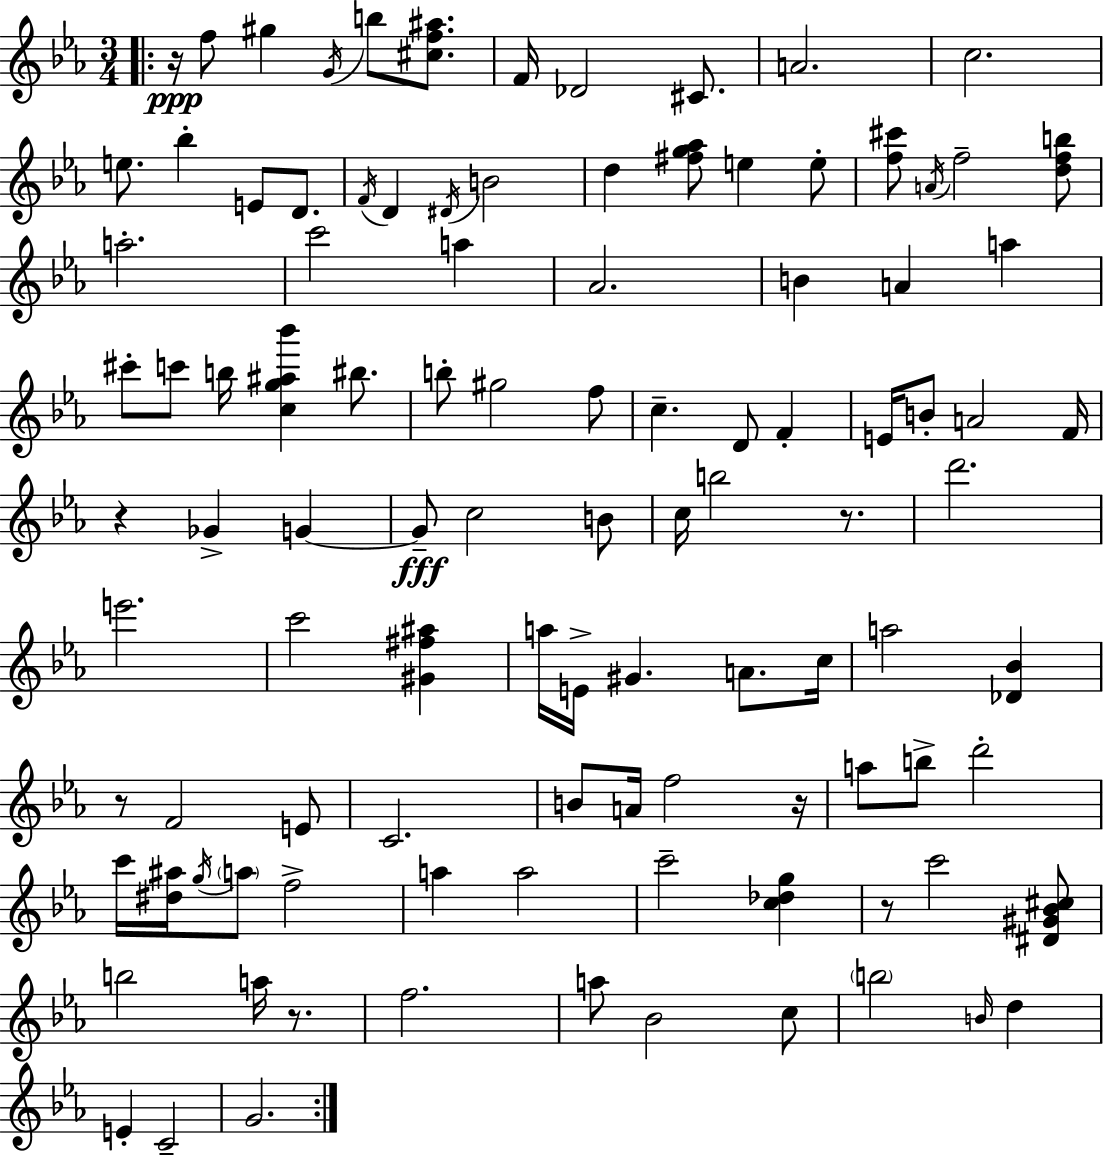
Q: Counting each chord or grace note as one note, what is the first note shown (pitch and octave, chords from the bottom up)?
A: F5